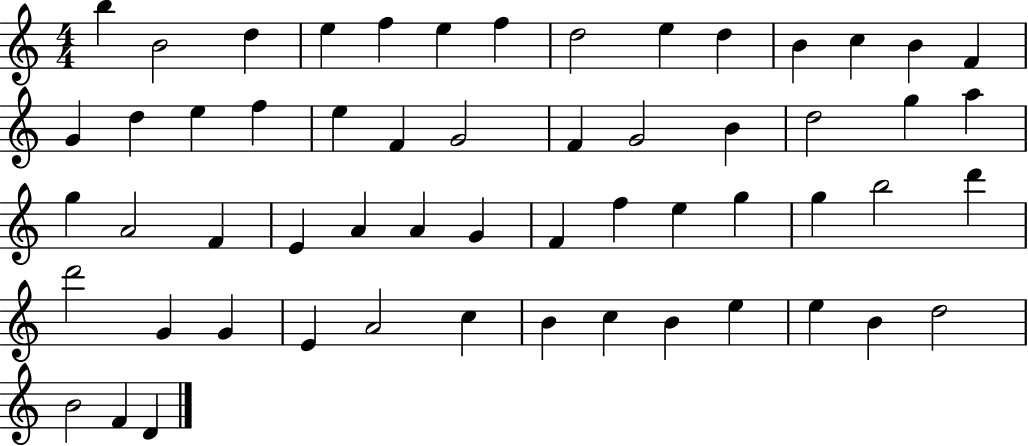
X:1
T:
M:4/4
L:1/8
K:C
b2 B4 d2 | e2 f2 e2 f2 | d4 e2 d2 | B2 c2 B2 F2 |
G2 d2 e2 f2 | e2 F2 G4 | F2 G4 B2 | d4 g2 a2 |
g2 A4 F2 | E2 A2 A2 G2 | F2 f2 e2 g2 | g2 b4 d'2 |
d'4 G2 G2 | E2 A4 c2 | B2 c2 B2 e2 | e2 B2 d4 |
B4 F2 D2 |]